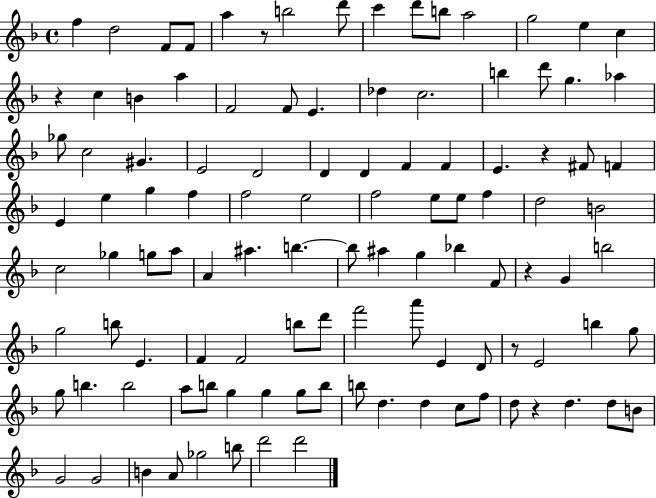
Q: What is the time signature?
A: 4/4